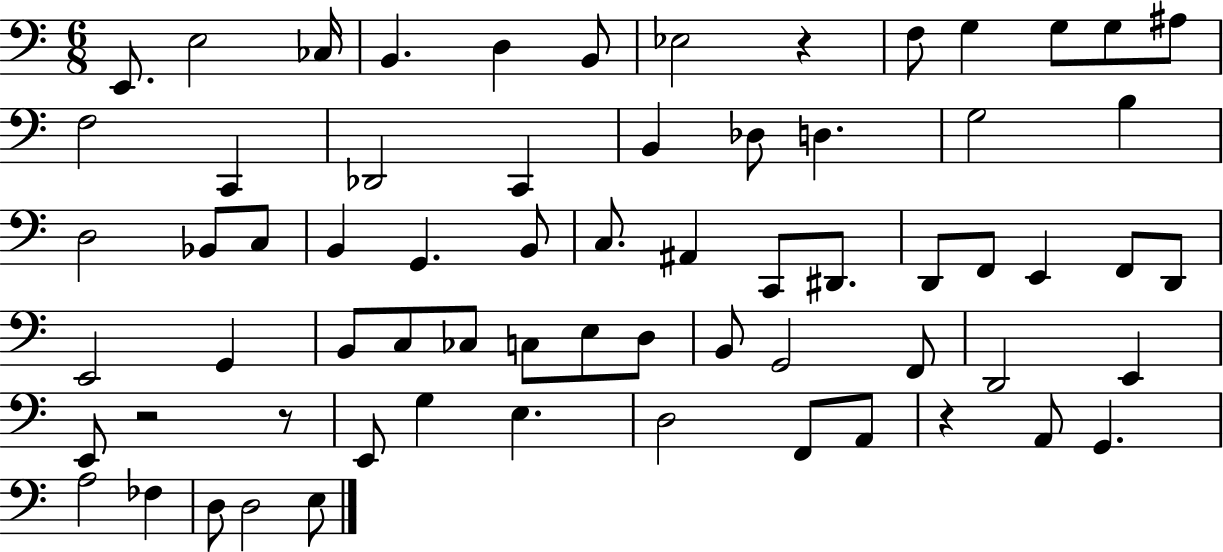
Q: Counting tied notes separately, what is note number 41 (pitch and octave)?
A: Cb3